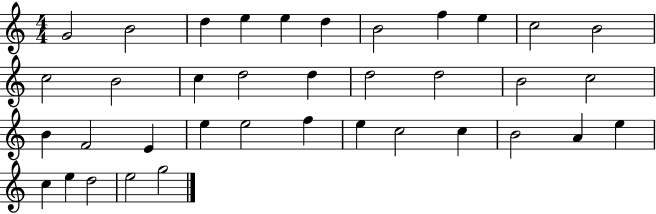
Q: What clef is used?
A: treble